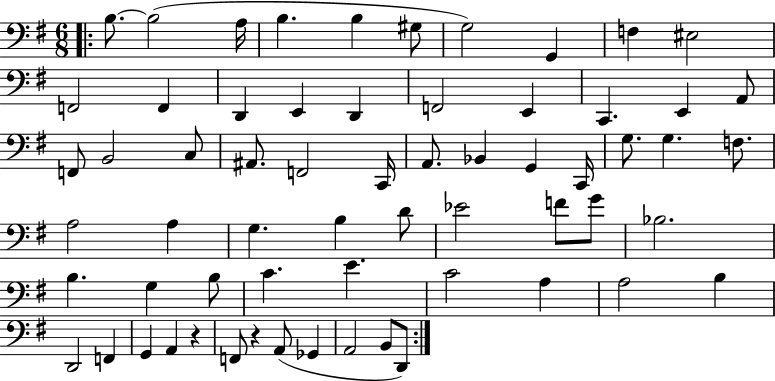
{
  \clef bass
  \numericTimeSignature
  \time 6/8
  \key g \major
  \repeat volta 2 { \bar ".|:" b8.~ b2( a16 | b4. b4 gis8 | g2) g,4 | f4 eis2 | \break f,2 f,4 | d,4 e,4 d,4 | f,2 e,4 | c,4. e,4 a,8 | \break f,8 b,2 c8 | ais,8. f,2 c,16 | a,8. bes,4 g,4 c,16 | g8. g4. f8. | \break a2 a4 | g4. b4 d'8 | ees'2 f'8 g'8 | bes2. | \break b4. g4 b8 | c'4. e'4. | c'2 a4 | a2 b4 | \break d,2 f,4 | g,4 a,4 r4 | f,8 r4 a,8( ges,4 | a,2 b,8 d,8) | \break }
}